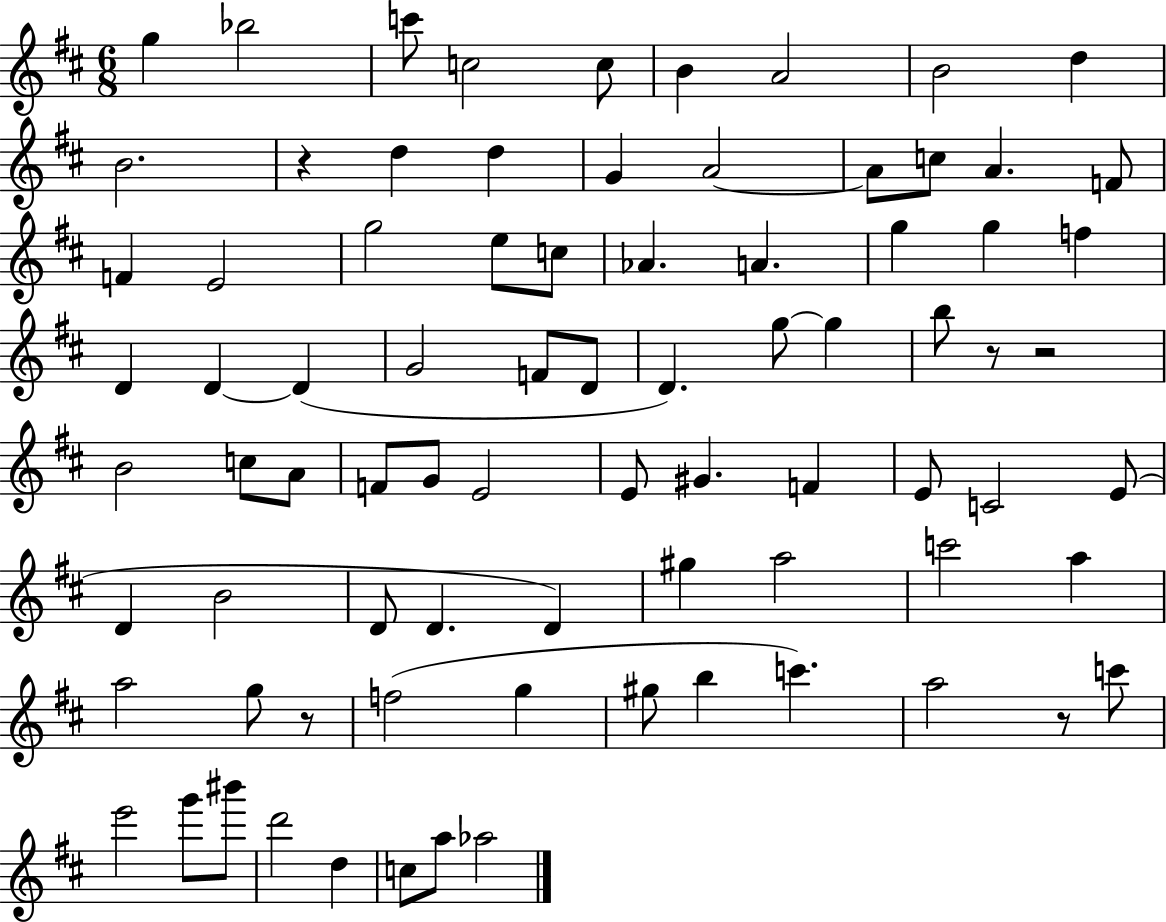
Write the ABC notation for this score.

X:1
T:
M:6/8
L:1/8
K:D
g2 _b4 | =c' =c4 =c | B2 A4 | B4 d2 |
B6 | z2 d2 d2 | G2 A4- | A =c A3 =F |
=F2 E4 | g4 e =c | _A3 =A3 | g2 g2 =f2 |
D2 D2- (D2 | G4 =F D | D3) g- g2 | b z z4 |
B4 =c A | =F G E4 | E ^G3 =F2 | E =C4 (E |
D2 B4 | D D3 D2) | ^g2 a4 | =c'4 a2 |
a4 g z | (=f4 g2 | ^g b2 =c'3) | a4 z =c' |
e'4 g' ^b' | d'4 d2 | =c a _a4 |]